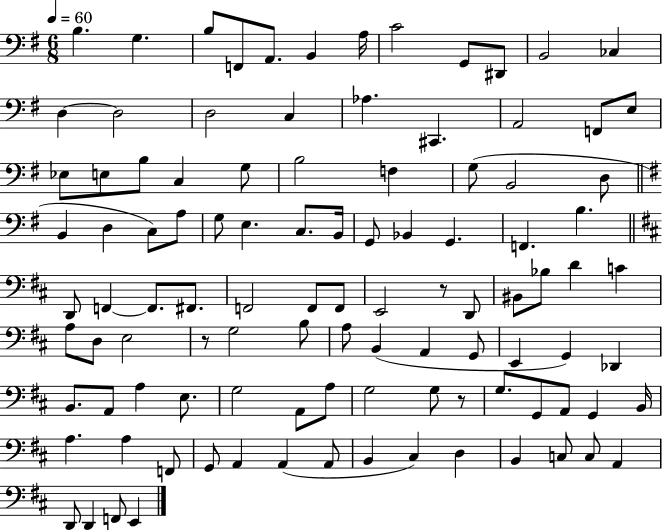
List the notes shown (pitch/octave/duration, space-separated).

B3/q. G3/q. B3/e F2/e A2/e. B2/q A3/s C4/h G2/e D#2/e B2/h Cb3/q D3/q D3/h D3/h C3/q Ab3/q. C#2/q. A2/h F2/e E3/e Eb3/e E3/e B3/e C3/q G3/e B3/h F3/q G3/e B2/h D3/e B2/q D3/q C3/e A3/e G3/e E3/q. C3/e. B2/s G2/e Bb2/q G2/q. F2/q. B3/q. D2/e F2/q F2/e. F#2/e. F2/h F2/e F2/e E2/h R/e D2/e B#2/e Bb3/e D4/q C4/q A3/e D3/e E3/h R/e G3/h B3/e A3/e B2/q A2/q G2/e E2/q G2/q Db2/q B2/e. A2/e A3/q E3/e. G3/h A2/e A3/e G3/h G3/e R/e G3/e. G2/e A2/e G2/q B2/s A3/q. A3/q F2/e G2/e A2/q A2/q A2/e B2/q C#3/q D3/q B2/q C3/e C3/e A2/q D2/e D2/q F2/e E2/q